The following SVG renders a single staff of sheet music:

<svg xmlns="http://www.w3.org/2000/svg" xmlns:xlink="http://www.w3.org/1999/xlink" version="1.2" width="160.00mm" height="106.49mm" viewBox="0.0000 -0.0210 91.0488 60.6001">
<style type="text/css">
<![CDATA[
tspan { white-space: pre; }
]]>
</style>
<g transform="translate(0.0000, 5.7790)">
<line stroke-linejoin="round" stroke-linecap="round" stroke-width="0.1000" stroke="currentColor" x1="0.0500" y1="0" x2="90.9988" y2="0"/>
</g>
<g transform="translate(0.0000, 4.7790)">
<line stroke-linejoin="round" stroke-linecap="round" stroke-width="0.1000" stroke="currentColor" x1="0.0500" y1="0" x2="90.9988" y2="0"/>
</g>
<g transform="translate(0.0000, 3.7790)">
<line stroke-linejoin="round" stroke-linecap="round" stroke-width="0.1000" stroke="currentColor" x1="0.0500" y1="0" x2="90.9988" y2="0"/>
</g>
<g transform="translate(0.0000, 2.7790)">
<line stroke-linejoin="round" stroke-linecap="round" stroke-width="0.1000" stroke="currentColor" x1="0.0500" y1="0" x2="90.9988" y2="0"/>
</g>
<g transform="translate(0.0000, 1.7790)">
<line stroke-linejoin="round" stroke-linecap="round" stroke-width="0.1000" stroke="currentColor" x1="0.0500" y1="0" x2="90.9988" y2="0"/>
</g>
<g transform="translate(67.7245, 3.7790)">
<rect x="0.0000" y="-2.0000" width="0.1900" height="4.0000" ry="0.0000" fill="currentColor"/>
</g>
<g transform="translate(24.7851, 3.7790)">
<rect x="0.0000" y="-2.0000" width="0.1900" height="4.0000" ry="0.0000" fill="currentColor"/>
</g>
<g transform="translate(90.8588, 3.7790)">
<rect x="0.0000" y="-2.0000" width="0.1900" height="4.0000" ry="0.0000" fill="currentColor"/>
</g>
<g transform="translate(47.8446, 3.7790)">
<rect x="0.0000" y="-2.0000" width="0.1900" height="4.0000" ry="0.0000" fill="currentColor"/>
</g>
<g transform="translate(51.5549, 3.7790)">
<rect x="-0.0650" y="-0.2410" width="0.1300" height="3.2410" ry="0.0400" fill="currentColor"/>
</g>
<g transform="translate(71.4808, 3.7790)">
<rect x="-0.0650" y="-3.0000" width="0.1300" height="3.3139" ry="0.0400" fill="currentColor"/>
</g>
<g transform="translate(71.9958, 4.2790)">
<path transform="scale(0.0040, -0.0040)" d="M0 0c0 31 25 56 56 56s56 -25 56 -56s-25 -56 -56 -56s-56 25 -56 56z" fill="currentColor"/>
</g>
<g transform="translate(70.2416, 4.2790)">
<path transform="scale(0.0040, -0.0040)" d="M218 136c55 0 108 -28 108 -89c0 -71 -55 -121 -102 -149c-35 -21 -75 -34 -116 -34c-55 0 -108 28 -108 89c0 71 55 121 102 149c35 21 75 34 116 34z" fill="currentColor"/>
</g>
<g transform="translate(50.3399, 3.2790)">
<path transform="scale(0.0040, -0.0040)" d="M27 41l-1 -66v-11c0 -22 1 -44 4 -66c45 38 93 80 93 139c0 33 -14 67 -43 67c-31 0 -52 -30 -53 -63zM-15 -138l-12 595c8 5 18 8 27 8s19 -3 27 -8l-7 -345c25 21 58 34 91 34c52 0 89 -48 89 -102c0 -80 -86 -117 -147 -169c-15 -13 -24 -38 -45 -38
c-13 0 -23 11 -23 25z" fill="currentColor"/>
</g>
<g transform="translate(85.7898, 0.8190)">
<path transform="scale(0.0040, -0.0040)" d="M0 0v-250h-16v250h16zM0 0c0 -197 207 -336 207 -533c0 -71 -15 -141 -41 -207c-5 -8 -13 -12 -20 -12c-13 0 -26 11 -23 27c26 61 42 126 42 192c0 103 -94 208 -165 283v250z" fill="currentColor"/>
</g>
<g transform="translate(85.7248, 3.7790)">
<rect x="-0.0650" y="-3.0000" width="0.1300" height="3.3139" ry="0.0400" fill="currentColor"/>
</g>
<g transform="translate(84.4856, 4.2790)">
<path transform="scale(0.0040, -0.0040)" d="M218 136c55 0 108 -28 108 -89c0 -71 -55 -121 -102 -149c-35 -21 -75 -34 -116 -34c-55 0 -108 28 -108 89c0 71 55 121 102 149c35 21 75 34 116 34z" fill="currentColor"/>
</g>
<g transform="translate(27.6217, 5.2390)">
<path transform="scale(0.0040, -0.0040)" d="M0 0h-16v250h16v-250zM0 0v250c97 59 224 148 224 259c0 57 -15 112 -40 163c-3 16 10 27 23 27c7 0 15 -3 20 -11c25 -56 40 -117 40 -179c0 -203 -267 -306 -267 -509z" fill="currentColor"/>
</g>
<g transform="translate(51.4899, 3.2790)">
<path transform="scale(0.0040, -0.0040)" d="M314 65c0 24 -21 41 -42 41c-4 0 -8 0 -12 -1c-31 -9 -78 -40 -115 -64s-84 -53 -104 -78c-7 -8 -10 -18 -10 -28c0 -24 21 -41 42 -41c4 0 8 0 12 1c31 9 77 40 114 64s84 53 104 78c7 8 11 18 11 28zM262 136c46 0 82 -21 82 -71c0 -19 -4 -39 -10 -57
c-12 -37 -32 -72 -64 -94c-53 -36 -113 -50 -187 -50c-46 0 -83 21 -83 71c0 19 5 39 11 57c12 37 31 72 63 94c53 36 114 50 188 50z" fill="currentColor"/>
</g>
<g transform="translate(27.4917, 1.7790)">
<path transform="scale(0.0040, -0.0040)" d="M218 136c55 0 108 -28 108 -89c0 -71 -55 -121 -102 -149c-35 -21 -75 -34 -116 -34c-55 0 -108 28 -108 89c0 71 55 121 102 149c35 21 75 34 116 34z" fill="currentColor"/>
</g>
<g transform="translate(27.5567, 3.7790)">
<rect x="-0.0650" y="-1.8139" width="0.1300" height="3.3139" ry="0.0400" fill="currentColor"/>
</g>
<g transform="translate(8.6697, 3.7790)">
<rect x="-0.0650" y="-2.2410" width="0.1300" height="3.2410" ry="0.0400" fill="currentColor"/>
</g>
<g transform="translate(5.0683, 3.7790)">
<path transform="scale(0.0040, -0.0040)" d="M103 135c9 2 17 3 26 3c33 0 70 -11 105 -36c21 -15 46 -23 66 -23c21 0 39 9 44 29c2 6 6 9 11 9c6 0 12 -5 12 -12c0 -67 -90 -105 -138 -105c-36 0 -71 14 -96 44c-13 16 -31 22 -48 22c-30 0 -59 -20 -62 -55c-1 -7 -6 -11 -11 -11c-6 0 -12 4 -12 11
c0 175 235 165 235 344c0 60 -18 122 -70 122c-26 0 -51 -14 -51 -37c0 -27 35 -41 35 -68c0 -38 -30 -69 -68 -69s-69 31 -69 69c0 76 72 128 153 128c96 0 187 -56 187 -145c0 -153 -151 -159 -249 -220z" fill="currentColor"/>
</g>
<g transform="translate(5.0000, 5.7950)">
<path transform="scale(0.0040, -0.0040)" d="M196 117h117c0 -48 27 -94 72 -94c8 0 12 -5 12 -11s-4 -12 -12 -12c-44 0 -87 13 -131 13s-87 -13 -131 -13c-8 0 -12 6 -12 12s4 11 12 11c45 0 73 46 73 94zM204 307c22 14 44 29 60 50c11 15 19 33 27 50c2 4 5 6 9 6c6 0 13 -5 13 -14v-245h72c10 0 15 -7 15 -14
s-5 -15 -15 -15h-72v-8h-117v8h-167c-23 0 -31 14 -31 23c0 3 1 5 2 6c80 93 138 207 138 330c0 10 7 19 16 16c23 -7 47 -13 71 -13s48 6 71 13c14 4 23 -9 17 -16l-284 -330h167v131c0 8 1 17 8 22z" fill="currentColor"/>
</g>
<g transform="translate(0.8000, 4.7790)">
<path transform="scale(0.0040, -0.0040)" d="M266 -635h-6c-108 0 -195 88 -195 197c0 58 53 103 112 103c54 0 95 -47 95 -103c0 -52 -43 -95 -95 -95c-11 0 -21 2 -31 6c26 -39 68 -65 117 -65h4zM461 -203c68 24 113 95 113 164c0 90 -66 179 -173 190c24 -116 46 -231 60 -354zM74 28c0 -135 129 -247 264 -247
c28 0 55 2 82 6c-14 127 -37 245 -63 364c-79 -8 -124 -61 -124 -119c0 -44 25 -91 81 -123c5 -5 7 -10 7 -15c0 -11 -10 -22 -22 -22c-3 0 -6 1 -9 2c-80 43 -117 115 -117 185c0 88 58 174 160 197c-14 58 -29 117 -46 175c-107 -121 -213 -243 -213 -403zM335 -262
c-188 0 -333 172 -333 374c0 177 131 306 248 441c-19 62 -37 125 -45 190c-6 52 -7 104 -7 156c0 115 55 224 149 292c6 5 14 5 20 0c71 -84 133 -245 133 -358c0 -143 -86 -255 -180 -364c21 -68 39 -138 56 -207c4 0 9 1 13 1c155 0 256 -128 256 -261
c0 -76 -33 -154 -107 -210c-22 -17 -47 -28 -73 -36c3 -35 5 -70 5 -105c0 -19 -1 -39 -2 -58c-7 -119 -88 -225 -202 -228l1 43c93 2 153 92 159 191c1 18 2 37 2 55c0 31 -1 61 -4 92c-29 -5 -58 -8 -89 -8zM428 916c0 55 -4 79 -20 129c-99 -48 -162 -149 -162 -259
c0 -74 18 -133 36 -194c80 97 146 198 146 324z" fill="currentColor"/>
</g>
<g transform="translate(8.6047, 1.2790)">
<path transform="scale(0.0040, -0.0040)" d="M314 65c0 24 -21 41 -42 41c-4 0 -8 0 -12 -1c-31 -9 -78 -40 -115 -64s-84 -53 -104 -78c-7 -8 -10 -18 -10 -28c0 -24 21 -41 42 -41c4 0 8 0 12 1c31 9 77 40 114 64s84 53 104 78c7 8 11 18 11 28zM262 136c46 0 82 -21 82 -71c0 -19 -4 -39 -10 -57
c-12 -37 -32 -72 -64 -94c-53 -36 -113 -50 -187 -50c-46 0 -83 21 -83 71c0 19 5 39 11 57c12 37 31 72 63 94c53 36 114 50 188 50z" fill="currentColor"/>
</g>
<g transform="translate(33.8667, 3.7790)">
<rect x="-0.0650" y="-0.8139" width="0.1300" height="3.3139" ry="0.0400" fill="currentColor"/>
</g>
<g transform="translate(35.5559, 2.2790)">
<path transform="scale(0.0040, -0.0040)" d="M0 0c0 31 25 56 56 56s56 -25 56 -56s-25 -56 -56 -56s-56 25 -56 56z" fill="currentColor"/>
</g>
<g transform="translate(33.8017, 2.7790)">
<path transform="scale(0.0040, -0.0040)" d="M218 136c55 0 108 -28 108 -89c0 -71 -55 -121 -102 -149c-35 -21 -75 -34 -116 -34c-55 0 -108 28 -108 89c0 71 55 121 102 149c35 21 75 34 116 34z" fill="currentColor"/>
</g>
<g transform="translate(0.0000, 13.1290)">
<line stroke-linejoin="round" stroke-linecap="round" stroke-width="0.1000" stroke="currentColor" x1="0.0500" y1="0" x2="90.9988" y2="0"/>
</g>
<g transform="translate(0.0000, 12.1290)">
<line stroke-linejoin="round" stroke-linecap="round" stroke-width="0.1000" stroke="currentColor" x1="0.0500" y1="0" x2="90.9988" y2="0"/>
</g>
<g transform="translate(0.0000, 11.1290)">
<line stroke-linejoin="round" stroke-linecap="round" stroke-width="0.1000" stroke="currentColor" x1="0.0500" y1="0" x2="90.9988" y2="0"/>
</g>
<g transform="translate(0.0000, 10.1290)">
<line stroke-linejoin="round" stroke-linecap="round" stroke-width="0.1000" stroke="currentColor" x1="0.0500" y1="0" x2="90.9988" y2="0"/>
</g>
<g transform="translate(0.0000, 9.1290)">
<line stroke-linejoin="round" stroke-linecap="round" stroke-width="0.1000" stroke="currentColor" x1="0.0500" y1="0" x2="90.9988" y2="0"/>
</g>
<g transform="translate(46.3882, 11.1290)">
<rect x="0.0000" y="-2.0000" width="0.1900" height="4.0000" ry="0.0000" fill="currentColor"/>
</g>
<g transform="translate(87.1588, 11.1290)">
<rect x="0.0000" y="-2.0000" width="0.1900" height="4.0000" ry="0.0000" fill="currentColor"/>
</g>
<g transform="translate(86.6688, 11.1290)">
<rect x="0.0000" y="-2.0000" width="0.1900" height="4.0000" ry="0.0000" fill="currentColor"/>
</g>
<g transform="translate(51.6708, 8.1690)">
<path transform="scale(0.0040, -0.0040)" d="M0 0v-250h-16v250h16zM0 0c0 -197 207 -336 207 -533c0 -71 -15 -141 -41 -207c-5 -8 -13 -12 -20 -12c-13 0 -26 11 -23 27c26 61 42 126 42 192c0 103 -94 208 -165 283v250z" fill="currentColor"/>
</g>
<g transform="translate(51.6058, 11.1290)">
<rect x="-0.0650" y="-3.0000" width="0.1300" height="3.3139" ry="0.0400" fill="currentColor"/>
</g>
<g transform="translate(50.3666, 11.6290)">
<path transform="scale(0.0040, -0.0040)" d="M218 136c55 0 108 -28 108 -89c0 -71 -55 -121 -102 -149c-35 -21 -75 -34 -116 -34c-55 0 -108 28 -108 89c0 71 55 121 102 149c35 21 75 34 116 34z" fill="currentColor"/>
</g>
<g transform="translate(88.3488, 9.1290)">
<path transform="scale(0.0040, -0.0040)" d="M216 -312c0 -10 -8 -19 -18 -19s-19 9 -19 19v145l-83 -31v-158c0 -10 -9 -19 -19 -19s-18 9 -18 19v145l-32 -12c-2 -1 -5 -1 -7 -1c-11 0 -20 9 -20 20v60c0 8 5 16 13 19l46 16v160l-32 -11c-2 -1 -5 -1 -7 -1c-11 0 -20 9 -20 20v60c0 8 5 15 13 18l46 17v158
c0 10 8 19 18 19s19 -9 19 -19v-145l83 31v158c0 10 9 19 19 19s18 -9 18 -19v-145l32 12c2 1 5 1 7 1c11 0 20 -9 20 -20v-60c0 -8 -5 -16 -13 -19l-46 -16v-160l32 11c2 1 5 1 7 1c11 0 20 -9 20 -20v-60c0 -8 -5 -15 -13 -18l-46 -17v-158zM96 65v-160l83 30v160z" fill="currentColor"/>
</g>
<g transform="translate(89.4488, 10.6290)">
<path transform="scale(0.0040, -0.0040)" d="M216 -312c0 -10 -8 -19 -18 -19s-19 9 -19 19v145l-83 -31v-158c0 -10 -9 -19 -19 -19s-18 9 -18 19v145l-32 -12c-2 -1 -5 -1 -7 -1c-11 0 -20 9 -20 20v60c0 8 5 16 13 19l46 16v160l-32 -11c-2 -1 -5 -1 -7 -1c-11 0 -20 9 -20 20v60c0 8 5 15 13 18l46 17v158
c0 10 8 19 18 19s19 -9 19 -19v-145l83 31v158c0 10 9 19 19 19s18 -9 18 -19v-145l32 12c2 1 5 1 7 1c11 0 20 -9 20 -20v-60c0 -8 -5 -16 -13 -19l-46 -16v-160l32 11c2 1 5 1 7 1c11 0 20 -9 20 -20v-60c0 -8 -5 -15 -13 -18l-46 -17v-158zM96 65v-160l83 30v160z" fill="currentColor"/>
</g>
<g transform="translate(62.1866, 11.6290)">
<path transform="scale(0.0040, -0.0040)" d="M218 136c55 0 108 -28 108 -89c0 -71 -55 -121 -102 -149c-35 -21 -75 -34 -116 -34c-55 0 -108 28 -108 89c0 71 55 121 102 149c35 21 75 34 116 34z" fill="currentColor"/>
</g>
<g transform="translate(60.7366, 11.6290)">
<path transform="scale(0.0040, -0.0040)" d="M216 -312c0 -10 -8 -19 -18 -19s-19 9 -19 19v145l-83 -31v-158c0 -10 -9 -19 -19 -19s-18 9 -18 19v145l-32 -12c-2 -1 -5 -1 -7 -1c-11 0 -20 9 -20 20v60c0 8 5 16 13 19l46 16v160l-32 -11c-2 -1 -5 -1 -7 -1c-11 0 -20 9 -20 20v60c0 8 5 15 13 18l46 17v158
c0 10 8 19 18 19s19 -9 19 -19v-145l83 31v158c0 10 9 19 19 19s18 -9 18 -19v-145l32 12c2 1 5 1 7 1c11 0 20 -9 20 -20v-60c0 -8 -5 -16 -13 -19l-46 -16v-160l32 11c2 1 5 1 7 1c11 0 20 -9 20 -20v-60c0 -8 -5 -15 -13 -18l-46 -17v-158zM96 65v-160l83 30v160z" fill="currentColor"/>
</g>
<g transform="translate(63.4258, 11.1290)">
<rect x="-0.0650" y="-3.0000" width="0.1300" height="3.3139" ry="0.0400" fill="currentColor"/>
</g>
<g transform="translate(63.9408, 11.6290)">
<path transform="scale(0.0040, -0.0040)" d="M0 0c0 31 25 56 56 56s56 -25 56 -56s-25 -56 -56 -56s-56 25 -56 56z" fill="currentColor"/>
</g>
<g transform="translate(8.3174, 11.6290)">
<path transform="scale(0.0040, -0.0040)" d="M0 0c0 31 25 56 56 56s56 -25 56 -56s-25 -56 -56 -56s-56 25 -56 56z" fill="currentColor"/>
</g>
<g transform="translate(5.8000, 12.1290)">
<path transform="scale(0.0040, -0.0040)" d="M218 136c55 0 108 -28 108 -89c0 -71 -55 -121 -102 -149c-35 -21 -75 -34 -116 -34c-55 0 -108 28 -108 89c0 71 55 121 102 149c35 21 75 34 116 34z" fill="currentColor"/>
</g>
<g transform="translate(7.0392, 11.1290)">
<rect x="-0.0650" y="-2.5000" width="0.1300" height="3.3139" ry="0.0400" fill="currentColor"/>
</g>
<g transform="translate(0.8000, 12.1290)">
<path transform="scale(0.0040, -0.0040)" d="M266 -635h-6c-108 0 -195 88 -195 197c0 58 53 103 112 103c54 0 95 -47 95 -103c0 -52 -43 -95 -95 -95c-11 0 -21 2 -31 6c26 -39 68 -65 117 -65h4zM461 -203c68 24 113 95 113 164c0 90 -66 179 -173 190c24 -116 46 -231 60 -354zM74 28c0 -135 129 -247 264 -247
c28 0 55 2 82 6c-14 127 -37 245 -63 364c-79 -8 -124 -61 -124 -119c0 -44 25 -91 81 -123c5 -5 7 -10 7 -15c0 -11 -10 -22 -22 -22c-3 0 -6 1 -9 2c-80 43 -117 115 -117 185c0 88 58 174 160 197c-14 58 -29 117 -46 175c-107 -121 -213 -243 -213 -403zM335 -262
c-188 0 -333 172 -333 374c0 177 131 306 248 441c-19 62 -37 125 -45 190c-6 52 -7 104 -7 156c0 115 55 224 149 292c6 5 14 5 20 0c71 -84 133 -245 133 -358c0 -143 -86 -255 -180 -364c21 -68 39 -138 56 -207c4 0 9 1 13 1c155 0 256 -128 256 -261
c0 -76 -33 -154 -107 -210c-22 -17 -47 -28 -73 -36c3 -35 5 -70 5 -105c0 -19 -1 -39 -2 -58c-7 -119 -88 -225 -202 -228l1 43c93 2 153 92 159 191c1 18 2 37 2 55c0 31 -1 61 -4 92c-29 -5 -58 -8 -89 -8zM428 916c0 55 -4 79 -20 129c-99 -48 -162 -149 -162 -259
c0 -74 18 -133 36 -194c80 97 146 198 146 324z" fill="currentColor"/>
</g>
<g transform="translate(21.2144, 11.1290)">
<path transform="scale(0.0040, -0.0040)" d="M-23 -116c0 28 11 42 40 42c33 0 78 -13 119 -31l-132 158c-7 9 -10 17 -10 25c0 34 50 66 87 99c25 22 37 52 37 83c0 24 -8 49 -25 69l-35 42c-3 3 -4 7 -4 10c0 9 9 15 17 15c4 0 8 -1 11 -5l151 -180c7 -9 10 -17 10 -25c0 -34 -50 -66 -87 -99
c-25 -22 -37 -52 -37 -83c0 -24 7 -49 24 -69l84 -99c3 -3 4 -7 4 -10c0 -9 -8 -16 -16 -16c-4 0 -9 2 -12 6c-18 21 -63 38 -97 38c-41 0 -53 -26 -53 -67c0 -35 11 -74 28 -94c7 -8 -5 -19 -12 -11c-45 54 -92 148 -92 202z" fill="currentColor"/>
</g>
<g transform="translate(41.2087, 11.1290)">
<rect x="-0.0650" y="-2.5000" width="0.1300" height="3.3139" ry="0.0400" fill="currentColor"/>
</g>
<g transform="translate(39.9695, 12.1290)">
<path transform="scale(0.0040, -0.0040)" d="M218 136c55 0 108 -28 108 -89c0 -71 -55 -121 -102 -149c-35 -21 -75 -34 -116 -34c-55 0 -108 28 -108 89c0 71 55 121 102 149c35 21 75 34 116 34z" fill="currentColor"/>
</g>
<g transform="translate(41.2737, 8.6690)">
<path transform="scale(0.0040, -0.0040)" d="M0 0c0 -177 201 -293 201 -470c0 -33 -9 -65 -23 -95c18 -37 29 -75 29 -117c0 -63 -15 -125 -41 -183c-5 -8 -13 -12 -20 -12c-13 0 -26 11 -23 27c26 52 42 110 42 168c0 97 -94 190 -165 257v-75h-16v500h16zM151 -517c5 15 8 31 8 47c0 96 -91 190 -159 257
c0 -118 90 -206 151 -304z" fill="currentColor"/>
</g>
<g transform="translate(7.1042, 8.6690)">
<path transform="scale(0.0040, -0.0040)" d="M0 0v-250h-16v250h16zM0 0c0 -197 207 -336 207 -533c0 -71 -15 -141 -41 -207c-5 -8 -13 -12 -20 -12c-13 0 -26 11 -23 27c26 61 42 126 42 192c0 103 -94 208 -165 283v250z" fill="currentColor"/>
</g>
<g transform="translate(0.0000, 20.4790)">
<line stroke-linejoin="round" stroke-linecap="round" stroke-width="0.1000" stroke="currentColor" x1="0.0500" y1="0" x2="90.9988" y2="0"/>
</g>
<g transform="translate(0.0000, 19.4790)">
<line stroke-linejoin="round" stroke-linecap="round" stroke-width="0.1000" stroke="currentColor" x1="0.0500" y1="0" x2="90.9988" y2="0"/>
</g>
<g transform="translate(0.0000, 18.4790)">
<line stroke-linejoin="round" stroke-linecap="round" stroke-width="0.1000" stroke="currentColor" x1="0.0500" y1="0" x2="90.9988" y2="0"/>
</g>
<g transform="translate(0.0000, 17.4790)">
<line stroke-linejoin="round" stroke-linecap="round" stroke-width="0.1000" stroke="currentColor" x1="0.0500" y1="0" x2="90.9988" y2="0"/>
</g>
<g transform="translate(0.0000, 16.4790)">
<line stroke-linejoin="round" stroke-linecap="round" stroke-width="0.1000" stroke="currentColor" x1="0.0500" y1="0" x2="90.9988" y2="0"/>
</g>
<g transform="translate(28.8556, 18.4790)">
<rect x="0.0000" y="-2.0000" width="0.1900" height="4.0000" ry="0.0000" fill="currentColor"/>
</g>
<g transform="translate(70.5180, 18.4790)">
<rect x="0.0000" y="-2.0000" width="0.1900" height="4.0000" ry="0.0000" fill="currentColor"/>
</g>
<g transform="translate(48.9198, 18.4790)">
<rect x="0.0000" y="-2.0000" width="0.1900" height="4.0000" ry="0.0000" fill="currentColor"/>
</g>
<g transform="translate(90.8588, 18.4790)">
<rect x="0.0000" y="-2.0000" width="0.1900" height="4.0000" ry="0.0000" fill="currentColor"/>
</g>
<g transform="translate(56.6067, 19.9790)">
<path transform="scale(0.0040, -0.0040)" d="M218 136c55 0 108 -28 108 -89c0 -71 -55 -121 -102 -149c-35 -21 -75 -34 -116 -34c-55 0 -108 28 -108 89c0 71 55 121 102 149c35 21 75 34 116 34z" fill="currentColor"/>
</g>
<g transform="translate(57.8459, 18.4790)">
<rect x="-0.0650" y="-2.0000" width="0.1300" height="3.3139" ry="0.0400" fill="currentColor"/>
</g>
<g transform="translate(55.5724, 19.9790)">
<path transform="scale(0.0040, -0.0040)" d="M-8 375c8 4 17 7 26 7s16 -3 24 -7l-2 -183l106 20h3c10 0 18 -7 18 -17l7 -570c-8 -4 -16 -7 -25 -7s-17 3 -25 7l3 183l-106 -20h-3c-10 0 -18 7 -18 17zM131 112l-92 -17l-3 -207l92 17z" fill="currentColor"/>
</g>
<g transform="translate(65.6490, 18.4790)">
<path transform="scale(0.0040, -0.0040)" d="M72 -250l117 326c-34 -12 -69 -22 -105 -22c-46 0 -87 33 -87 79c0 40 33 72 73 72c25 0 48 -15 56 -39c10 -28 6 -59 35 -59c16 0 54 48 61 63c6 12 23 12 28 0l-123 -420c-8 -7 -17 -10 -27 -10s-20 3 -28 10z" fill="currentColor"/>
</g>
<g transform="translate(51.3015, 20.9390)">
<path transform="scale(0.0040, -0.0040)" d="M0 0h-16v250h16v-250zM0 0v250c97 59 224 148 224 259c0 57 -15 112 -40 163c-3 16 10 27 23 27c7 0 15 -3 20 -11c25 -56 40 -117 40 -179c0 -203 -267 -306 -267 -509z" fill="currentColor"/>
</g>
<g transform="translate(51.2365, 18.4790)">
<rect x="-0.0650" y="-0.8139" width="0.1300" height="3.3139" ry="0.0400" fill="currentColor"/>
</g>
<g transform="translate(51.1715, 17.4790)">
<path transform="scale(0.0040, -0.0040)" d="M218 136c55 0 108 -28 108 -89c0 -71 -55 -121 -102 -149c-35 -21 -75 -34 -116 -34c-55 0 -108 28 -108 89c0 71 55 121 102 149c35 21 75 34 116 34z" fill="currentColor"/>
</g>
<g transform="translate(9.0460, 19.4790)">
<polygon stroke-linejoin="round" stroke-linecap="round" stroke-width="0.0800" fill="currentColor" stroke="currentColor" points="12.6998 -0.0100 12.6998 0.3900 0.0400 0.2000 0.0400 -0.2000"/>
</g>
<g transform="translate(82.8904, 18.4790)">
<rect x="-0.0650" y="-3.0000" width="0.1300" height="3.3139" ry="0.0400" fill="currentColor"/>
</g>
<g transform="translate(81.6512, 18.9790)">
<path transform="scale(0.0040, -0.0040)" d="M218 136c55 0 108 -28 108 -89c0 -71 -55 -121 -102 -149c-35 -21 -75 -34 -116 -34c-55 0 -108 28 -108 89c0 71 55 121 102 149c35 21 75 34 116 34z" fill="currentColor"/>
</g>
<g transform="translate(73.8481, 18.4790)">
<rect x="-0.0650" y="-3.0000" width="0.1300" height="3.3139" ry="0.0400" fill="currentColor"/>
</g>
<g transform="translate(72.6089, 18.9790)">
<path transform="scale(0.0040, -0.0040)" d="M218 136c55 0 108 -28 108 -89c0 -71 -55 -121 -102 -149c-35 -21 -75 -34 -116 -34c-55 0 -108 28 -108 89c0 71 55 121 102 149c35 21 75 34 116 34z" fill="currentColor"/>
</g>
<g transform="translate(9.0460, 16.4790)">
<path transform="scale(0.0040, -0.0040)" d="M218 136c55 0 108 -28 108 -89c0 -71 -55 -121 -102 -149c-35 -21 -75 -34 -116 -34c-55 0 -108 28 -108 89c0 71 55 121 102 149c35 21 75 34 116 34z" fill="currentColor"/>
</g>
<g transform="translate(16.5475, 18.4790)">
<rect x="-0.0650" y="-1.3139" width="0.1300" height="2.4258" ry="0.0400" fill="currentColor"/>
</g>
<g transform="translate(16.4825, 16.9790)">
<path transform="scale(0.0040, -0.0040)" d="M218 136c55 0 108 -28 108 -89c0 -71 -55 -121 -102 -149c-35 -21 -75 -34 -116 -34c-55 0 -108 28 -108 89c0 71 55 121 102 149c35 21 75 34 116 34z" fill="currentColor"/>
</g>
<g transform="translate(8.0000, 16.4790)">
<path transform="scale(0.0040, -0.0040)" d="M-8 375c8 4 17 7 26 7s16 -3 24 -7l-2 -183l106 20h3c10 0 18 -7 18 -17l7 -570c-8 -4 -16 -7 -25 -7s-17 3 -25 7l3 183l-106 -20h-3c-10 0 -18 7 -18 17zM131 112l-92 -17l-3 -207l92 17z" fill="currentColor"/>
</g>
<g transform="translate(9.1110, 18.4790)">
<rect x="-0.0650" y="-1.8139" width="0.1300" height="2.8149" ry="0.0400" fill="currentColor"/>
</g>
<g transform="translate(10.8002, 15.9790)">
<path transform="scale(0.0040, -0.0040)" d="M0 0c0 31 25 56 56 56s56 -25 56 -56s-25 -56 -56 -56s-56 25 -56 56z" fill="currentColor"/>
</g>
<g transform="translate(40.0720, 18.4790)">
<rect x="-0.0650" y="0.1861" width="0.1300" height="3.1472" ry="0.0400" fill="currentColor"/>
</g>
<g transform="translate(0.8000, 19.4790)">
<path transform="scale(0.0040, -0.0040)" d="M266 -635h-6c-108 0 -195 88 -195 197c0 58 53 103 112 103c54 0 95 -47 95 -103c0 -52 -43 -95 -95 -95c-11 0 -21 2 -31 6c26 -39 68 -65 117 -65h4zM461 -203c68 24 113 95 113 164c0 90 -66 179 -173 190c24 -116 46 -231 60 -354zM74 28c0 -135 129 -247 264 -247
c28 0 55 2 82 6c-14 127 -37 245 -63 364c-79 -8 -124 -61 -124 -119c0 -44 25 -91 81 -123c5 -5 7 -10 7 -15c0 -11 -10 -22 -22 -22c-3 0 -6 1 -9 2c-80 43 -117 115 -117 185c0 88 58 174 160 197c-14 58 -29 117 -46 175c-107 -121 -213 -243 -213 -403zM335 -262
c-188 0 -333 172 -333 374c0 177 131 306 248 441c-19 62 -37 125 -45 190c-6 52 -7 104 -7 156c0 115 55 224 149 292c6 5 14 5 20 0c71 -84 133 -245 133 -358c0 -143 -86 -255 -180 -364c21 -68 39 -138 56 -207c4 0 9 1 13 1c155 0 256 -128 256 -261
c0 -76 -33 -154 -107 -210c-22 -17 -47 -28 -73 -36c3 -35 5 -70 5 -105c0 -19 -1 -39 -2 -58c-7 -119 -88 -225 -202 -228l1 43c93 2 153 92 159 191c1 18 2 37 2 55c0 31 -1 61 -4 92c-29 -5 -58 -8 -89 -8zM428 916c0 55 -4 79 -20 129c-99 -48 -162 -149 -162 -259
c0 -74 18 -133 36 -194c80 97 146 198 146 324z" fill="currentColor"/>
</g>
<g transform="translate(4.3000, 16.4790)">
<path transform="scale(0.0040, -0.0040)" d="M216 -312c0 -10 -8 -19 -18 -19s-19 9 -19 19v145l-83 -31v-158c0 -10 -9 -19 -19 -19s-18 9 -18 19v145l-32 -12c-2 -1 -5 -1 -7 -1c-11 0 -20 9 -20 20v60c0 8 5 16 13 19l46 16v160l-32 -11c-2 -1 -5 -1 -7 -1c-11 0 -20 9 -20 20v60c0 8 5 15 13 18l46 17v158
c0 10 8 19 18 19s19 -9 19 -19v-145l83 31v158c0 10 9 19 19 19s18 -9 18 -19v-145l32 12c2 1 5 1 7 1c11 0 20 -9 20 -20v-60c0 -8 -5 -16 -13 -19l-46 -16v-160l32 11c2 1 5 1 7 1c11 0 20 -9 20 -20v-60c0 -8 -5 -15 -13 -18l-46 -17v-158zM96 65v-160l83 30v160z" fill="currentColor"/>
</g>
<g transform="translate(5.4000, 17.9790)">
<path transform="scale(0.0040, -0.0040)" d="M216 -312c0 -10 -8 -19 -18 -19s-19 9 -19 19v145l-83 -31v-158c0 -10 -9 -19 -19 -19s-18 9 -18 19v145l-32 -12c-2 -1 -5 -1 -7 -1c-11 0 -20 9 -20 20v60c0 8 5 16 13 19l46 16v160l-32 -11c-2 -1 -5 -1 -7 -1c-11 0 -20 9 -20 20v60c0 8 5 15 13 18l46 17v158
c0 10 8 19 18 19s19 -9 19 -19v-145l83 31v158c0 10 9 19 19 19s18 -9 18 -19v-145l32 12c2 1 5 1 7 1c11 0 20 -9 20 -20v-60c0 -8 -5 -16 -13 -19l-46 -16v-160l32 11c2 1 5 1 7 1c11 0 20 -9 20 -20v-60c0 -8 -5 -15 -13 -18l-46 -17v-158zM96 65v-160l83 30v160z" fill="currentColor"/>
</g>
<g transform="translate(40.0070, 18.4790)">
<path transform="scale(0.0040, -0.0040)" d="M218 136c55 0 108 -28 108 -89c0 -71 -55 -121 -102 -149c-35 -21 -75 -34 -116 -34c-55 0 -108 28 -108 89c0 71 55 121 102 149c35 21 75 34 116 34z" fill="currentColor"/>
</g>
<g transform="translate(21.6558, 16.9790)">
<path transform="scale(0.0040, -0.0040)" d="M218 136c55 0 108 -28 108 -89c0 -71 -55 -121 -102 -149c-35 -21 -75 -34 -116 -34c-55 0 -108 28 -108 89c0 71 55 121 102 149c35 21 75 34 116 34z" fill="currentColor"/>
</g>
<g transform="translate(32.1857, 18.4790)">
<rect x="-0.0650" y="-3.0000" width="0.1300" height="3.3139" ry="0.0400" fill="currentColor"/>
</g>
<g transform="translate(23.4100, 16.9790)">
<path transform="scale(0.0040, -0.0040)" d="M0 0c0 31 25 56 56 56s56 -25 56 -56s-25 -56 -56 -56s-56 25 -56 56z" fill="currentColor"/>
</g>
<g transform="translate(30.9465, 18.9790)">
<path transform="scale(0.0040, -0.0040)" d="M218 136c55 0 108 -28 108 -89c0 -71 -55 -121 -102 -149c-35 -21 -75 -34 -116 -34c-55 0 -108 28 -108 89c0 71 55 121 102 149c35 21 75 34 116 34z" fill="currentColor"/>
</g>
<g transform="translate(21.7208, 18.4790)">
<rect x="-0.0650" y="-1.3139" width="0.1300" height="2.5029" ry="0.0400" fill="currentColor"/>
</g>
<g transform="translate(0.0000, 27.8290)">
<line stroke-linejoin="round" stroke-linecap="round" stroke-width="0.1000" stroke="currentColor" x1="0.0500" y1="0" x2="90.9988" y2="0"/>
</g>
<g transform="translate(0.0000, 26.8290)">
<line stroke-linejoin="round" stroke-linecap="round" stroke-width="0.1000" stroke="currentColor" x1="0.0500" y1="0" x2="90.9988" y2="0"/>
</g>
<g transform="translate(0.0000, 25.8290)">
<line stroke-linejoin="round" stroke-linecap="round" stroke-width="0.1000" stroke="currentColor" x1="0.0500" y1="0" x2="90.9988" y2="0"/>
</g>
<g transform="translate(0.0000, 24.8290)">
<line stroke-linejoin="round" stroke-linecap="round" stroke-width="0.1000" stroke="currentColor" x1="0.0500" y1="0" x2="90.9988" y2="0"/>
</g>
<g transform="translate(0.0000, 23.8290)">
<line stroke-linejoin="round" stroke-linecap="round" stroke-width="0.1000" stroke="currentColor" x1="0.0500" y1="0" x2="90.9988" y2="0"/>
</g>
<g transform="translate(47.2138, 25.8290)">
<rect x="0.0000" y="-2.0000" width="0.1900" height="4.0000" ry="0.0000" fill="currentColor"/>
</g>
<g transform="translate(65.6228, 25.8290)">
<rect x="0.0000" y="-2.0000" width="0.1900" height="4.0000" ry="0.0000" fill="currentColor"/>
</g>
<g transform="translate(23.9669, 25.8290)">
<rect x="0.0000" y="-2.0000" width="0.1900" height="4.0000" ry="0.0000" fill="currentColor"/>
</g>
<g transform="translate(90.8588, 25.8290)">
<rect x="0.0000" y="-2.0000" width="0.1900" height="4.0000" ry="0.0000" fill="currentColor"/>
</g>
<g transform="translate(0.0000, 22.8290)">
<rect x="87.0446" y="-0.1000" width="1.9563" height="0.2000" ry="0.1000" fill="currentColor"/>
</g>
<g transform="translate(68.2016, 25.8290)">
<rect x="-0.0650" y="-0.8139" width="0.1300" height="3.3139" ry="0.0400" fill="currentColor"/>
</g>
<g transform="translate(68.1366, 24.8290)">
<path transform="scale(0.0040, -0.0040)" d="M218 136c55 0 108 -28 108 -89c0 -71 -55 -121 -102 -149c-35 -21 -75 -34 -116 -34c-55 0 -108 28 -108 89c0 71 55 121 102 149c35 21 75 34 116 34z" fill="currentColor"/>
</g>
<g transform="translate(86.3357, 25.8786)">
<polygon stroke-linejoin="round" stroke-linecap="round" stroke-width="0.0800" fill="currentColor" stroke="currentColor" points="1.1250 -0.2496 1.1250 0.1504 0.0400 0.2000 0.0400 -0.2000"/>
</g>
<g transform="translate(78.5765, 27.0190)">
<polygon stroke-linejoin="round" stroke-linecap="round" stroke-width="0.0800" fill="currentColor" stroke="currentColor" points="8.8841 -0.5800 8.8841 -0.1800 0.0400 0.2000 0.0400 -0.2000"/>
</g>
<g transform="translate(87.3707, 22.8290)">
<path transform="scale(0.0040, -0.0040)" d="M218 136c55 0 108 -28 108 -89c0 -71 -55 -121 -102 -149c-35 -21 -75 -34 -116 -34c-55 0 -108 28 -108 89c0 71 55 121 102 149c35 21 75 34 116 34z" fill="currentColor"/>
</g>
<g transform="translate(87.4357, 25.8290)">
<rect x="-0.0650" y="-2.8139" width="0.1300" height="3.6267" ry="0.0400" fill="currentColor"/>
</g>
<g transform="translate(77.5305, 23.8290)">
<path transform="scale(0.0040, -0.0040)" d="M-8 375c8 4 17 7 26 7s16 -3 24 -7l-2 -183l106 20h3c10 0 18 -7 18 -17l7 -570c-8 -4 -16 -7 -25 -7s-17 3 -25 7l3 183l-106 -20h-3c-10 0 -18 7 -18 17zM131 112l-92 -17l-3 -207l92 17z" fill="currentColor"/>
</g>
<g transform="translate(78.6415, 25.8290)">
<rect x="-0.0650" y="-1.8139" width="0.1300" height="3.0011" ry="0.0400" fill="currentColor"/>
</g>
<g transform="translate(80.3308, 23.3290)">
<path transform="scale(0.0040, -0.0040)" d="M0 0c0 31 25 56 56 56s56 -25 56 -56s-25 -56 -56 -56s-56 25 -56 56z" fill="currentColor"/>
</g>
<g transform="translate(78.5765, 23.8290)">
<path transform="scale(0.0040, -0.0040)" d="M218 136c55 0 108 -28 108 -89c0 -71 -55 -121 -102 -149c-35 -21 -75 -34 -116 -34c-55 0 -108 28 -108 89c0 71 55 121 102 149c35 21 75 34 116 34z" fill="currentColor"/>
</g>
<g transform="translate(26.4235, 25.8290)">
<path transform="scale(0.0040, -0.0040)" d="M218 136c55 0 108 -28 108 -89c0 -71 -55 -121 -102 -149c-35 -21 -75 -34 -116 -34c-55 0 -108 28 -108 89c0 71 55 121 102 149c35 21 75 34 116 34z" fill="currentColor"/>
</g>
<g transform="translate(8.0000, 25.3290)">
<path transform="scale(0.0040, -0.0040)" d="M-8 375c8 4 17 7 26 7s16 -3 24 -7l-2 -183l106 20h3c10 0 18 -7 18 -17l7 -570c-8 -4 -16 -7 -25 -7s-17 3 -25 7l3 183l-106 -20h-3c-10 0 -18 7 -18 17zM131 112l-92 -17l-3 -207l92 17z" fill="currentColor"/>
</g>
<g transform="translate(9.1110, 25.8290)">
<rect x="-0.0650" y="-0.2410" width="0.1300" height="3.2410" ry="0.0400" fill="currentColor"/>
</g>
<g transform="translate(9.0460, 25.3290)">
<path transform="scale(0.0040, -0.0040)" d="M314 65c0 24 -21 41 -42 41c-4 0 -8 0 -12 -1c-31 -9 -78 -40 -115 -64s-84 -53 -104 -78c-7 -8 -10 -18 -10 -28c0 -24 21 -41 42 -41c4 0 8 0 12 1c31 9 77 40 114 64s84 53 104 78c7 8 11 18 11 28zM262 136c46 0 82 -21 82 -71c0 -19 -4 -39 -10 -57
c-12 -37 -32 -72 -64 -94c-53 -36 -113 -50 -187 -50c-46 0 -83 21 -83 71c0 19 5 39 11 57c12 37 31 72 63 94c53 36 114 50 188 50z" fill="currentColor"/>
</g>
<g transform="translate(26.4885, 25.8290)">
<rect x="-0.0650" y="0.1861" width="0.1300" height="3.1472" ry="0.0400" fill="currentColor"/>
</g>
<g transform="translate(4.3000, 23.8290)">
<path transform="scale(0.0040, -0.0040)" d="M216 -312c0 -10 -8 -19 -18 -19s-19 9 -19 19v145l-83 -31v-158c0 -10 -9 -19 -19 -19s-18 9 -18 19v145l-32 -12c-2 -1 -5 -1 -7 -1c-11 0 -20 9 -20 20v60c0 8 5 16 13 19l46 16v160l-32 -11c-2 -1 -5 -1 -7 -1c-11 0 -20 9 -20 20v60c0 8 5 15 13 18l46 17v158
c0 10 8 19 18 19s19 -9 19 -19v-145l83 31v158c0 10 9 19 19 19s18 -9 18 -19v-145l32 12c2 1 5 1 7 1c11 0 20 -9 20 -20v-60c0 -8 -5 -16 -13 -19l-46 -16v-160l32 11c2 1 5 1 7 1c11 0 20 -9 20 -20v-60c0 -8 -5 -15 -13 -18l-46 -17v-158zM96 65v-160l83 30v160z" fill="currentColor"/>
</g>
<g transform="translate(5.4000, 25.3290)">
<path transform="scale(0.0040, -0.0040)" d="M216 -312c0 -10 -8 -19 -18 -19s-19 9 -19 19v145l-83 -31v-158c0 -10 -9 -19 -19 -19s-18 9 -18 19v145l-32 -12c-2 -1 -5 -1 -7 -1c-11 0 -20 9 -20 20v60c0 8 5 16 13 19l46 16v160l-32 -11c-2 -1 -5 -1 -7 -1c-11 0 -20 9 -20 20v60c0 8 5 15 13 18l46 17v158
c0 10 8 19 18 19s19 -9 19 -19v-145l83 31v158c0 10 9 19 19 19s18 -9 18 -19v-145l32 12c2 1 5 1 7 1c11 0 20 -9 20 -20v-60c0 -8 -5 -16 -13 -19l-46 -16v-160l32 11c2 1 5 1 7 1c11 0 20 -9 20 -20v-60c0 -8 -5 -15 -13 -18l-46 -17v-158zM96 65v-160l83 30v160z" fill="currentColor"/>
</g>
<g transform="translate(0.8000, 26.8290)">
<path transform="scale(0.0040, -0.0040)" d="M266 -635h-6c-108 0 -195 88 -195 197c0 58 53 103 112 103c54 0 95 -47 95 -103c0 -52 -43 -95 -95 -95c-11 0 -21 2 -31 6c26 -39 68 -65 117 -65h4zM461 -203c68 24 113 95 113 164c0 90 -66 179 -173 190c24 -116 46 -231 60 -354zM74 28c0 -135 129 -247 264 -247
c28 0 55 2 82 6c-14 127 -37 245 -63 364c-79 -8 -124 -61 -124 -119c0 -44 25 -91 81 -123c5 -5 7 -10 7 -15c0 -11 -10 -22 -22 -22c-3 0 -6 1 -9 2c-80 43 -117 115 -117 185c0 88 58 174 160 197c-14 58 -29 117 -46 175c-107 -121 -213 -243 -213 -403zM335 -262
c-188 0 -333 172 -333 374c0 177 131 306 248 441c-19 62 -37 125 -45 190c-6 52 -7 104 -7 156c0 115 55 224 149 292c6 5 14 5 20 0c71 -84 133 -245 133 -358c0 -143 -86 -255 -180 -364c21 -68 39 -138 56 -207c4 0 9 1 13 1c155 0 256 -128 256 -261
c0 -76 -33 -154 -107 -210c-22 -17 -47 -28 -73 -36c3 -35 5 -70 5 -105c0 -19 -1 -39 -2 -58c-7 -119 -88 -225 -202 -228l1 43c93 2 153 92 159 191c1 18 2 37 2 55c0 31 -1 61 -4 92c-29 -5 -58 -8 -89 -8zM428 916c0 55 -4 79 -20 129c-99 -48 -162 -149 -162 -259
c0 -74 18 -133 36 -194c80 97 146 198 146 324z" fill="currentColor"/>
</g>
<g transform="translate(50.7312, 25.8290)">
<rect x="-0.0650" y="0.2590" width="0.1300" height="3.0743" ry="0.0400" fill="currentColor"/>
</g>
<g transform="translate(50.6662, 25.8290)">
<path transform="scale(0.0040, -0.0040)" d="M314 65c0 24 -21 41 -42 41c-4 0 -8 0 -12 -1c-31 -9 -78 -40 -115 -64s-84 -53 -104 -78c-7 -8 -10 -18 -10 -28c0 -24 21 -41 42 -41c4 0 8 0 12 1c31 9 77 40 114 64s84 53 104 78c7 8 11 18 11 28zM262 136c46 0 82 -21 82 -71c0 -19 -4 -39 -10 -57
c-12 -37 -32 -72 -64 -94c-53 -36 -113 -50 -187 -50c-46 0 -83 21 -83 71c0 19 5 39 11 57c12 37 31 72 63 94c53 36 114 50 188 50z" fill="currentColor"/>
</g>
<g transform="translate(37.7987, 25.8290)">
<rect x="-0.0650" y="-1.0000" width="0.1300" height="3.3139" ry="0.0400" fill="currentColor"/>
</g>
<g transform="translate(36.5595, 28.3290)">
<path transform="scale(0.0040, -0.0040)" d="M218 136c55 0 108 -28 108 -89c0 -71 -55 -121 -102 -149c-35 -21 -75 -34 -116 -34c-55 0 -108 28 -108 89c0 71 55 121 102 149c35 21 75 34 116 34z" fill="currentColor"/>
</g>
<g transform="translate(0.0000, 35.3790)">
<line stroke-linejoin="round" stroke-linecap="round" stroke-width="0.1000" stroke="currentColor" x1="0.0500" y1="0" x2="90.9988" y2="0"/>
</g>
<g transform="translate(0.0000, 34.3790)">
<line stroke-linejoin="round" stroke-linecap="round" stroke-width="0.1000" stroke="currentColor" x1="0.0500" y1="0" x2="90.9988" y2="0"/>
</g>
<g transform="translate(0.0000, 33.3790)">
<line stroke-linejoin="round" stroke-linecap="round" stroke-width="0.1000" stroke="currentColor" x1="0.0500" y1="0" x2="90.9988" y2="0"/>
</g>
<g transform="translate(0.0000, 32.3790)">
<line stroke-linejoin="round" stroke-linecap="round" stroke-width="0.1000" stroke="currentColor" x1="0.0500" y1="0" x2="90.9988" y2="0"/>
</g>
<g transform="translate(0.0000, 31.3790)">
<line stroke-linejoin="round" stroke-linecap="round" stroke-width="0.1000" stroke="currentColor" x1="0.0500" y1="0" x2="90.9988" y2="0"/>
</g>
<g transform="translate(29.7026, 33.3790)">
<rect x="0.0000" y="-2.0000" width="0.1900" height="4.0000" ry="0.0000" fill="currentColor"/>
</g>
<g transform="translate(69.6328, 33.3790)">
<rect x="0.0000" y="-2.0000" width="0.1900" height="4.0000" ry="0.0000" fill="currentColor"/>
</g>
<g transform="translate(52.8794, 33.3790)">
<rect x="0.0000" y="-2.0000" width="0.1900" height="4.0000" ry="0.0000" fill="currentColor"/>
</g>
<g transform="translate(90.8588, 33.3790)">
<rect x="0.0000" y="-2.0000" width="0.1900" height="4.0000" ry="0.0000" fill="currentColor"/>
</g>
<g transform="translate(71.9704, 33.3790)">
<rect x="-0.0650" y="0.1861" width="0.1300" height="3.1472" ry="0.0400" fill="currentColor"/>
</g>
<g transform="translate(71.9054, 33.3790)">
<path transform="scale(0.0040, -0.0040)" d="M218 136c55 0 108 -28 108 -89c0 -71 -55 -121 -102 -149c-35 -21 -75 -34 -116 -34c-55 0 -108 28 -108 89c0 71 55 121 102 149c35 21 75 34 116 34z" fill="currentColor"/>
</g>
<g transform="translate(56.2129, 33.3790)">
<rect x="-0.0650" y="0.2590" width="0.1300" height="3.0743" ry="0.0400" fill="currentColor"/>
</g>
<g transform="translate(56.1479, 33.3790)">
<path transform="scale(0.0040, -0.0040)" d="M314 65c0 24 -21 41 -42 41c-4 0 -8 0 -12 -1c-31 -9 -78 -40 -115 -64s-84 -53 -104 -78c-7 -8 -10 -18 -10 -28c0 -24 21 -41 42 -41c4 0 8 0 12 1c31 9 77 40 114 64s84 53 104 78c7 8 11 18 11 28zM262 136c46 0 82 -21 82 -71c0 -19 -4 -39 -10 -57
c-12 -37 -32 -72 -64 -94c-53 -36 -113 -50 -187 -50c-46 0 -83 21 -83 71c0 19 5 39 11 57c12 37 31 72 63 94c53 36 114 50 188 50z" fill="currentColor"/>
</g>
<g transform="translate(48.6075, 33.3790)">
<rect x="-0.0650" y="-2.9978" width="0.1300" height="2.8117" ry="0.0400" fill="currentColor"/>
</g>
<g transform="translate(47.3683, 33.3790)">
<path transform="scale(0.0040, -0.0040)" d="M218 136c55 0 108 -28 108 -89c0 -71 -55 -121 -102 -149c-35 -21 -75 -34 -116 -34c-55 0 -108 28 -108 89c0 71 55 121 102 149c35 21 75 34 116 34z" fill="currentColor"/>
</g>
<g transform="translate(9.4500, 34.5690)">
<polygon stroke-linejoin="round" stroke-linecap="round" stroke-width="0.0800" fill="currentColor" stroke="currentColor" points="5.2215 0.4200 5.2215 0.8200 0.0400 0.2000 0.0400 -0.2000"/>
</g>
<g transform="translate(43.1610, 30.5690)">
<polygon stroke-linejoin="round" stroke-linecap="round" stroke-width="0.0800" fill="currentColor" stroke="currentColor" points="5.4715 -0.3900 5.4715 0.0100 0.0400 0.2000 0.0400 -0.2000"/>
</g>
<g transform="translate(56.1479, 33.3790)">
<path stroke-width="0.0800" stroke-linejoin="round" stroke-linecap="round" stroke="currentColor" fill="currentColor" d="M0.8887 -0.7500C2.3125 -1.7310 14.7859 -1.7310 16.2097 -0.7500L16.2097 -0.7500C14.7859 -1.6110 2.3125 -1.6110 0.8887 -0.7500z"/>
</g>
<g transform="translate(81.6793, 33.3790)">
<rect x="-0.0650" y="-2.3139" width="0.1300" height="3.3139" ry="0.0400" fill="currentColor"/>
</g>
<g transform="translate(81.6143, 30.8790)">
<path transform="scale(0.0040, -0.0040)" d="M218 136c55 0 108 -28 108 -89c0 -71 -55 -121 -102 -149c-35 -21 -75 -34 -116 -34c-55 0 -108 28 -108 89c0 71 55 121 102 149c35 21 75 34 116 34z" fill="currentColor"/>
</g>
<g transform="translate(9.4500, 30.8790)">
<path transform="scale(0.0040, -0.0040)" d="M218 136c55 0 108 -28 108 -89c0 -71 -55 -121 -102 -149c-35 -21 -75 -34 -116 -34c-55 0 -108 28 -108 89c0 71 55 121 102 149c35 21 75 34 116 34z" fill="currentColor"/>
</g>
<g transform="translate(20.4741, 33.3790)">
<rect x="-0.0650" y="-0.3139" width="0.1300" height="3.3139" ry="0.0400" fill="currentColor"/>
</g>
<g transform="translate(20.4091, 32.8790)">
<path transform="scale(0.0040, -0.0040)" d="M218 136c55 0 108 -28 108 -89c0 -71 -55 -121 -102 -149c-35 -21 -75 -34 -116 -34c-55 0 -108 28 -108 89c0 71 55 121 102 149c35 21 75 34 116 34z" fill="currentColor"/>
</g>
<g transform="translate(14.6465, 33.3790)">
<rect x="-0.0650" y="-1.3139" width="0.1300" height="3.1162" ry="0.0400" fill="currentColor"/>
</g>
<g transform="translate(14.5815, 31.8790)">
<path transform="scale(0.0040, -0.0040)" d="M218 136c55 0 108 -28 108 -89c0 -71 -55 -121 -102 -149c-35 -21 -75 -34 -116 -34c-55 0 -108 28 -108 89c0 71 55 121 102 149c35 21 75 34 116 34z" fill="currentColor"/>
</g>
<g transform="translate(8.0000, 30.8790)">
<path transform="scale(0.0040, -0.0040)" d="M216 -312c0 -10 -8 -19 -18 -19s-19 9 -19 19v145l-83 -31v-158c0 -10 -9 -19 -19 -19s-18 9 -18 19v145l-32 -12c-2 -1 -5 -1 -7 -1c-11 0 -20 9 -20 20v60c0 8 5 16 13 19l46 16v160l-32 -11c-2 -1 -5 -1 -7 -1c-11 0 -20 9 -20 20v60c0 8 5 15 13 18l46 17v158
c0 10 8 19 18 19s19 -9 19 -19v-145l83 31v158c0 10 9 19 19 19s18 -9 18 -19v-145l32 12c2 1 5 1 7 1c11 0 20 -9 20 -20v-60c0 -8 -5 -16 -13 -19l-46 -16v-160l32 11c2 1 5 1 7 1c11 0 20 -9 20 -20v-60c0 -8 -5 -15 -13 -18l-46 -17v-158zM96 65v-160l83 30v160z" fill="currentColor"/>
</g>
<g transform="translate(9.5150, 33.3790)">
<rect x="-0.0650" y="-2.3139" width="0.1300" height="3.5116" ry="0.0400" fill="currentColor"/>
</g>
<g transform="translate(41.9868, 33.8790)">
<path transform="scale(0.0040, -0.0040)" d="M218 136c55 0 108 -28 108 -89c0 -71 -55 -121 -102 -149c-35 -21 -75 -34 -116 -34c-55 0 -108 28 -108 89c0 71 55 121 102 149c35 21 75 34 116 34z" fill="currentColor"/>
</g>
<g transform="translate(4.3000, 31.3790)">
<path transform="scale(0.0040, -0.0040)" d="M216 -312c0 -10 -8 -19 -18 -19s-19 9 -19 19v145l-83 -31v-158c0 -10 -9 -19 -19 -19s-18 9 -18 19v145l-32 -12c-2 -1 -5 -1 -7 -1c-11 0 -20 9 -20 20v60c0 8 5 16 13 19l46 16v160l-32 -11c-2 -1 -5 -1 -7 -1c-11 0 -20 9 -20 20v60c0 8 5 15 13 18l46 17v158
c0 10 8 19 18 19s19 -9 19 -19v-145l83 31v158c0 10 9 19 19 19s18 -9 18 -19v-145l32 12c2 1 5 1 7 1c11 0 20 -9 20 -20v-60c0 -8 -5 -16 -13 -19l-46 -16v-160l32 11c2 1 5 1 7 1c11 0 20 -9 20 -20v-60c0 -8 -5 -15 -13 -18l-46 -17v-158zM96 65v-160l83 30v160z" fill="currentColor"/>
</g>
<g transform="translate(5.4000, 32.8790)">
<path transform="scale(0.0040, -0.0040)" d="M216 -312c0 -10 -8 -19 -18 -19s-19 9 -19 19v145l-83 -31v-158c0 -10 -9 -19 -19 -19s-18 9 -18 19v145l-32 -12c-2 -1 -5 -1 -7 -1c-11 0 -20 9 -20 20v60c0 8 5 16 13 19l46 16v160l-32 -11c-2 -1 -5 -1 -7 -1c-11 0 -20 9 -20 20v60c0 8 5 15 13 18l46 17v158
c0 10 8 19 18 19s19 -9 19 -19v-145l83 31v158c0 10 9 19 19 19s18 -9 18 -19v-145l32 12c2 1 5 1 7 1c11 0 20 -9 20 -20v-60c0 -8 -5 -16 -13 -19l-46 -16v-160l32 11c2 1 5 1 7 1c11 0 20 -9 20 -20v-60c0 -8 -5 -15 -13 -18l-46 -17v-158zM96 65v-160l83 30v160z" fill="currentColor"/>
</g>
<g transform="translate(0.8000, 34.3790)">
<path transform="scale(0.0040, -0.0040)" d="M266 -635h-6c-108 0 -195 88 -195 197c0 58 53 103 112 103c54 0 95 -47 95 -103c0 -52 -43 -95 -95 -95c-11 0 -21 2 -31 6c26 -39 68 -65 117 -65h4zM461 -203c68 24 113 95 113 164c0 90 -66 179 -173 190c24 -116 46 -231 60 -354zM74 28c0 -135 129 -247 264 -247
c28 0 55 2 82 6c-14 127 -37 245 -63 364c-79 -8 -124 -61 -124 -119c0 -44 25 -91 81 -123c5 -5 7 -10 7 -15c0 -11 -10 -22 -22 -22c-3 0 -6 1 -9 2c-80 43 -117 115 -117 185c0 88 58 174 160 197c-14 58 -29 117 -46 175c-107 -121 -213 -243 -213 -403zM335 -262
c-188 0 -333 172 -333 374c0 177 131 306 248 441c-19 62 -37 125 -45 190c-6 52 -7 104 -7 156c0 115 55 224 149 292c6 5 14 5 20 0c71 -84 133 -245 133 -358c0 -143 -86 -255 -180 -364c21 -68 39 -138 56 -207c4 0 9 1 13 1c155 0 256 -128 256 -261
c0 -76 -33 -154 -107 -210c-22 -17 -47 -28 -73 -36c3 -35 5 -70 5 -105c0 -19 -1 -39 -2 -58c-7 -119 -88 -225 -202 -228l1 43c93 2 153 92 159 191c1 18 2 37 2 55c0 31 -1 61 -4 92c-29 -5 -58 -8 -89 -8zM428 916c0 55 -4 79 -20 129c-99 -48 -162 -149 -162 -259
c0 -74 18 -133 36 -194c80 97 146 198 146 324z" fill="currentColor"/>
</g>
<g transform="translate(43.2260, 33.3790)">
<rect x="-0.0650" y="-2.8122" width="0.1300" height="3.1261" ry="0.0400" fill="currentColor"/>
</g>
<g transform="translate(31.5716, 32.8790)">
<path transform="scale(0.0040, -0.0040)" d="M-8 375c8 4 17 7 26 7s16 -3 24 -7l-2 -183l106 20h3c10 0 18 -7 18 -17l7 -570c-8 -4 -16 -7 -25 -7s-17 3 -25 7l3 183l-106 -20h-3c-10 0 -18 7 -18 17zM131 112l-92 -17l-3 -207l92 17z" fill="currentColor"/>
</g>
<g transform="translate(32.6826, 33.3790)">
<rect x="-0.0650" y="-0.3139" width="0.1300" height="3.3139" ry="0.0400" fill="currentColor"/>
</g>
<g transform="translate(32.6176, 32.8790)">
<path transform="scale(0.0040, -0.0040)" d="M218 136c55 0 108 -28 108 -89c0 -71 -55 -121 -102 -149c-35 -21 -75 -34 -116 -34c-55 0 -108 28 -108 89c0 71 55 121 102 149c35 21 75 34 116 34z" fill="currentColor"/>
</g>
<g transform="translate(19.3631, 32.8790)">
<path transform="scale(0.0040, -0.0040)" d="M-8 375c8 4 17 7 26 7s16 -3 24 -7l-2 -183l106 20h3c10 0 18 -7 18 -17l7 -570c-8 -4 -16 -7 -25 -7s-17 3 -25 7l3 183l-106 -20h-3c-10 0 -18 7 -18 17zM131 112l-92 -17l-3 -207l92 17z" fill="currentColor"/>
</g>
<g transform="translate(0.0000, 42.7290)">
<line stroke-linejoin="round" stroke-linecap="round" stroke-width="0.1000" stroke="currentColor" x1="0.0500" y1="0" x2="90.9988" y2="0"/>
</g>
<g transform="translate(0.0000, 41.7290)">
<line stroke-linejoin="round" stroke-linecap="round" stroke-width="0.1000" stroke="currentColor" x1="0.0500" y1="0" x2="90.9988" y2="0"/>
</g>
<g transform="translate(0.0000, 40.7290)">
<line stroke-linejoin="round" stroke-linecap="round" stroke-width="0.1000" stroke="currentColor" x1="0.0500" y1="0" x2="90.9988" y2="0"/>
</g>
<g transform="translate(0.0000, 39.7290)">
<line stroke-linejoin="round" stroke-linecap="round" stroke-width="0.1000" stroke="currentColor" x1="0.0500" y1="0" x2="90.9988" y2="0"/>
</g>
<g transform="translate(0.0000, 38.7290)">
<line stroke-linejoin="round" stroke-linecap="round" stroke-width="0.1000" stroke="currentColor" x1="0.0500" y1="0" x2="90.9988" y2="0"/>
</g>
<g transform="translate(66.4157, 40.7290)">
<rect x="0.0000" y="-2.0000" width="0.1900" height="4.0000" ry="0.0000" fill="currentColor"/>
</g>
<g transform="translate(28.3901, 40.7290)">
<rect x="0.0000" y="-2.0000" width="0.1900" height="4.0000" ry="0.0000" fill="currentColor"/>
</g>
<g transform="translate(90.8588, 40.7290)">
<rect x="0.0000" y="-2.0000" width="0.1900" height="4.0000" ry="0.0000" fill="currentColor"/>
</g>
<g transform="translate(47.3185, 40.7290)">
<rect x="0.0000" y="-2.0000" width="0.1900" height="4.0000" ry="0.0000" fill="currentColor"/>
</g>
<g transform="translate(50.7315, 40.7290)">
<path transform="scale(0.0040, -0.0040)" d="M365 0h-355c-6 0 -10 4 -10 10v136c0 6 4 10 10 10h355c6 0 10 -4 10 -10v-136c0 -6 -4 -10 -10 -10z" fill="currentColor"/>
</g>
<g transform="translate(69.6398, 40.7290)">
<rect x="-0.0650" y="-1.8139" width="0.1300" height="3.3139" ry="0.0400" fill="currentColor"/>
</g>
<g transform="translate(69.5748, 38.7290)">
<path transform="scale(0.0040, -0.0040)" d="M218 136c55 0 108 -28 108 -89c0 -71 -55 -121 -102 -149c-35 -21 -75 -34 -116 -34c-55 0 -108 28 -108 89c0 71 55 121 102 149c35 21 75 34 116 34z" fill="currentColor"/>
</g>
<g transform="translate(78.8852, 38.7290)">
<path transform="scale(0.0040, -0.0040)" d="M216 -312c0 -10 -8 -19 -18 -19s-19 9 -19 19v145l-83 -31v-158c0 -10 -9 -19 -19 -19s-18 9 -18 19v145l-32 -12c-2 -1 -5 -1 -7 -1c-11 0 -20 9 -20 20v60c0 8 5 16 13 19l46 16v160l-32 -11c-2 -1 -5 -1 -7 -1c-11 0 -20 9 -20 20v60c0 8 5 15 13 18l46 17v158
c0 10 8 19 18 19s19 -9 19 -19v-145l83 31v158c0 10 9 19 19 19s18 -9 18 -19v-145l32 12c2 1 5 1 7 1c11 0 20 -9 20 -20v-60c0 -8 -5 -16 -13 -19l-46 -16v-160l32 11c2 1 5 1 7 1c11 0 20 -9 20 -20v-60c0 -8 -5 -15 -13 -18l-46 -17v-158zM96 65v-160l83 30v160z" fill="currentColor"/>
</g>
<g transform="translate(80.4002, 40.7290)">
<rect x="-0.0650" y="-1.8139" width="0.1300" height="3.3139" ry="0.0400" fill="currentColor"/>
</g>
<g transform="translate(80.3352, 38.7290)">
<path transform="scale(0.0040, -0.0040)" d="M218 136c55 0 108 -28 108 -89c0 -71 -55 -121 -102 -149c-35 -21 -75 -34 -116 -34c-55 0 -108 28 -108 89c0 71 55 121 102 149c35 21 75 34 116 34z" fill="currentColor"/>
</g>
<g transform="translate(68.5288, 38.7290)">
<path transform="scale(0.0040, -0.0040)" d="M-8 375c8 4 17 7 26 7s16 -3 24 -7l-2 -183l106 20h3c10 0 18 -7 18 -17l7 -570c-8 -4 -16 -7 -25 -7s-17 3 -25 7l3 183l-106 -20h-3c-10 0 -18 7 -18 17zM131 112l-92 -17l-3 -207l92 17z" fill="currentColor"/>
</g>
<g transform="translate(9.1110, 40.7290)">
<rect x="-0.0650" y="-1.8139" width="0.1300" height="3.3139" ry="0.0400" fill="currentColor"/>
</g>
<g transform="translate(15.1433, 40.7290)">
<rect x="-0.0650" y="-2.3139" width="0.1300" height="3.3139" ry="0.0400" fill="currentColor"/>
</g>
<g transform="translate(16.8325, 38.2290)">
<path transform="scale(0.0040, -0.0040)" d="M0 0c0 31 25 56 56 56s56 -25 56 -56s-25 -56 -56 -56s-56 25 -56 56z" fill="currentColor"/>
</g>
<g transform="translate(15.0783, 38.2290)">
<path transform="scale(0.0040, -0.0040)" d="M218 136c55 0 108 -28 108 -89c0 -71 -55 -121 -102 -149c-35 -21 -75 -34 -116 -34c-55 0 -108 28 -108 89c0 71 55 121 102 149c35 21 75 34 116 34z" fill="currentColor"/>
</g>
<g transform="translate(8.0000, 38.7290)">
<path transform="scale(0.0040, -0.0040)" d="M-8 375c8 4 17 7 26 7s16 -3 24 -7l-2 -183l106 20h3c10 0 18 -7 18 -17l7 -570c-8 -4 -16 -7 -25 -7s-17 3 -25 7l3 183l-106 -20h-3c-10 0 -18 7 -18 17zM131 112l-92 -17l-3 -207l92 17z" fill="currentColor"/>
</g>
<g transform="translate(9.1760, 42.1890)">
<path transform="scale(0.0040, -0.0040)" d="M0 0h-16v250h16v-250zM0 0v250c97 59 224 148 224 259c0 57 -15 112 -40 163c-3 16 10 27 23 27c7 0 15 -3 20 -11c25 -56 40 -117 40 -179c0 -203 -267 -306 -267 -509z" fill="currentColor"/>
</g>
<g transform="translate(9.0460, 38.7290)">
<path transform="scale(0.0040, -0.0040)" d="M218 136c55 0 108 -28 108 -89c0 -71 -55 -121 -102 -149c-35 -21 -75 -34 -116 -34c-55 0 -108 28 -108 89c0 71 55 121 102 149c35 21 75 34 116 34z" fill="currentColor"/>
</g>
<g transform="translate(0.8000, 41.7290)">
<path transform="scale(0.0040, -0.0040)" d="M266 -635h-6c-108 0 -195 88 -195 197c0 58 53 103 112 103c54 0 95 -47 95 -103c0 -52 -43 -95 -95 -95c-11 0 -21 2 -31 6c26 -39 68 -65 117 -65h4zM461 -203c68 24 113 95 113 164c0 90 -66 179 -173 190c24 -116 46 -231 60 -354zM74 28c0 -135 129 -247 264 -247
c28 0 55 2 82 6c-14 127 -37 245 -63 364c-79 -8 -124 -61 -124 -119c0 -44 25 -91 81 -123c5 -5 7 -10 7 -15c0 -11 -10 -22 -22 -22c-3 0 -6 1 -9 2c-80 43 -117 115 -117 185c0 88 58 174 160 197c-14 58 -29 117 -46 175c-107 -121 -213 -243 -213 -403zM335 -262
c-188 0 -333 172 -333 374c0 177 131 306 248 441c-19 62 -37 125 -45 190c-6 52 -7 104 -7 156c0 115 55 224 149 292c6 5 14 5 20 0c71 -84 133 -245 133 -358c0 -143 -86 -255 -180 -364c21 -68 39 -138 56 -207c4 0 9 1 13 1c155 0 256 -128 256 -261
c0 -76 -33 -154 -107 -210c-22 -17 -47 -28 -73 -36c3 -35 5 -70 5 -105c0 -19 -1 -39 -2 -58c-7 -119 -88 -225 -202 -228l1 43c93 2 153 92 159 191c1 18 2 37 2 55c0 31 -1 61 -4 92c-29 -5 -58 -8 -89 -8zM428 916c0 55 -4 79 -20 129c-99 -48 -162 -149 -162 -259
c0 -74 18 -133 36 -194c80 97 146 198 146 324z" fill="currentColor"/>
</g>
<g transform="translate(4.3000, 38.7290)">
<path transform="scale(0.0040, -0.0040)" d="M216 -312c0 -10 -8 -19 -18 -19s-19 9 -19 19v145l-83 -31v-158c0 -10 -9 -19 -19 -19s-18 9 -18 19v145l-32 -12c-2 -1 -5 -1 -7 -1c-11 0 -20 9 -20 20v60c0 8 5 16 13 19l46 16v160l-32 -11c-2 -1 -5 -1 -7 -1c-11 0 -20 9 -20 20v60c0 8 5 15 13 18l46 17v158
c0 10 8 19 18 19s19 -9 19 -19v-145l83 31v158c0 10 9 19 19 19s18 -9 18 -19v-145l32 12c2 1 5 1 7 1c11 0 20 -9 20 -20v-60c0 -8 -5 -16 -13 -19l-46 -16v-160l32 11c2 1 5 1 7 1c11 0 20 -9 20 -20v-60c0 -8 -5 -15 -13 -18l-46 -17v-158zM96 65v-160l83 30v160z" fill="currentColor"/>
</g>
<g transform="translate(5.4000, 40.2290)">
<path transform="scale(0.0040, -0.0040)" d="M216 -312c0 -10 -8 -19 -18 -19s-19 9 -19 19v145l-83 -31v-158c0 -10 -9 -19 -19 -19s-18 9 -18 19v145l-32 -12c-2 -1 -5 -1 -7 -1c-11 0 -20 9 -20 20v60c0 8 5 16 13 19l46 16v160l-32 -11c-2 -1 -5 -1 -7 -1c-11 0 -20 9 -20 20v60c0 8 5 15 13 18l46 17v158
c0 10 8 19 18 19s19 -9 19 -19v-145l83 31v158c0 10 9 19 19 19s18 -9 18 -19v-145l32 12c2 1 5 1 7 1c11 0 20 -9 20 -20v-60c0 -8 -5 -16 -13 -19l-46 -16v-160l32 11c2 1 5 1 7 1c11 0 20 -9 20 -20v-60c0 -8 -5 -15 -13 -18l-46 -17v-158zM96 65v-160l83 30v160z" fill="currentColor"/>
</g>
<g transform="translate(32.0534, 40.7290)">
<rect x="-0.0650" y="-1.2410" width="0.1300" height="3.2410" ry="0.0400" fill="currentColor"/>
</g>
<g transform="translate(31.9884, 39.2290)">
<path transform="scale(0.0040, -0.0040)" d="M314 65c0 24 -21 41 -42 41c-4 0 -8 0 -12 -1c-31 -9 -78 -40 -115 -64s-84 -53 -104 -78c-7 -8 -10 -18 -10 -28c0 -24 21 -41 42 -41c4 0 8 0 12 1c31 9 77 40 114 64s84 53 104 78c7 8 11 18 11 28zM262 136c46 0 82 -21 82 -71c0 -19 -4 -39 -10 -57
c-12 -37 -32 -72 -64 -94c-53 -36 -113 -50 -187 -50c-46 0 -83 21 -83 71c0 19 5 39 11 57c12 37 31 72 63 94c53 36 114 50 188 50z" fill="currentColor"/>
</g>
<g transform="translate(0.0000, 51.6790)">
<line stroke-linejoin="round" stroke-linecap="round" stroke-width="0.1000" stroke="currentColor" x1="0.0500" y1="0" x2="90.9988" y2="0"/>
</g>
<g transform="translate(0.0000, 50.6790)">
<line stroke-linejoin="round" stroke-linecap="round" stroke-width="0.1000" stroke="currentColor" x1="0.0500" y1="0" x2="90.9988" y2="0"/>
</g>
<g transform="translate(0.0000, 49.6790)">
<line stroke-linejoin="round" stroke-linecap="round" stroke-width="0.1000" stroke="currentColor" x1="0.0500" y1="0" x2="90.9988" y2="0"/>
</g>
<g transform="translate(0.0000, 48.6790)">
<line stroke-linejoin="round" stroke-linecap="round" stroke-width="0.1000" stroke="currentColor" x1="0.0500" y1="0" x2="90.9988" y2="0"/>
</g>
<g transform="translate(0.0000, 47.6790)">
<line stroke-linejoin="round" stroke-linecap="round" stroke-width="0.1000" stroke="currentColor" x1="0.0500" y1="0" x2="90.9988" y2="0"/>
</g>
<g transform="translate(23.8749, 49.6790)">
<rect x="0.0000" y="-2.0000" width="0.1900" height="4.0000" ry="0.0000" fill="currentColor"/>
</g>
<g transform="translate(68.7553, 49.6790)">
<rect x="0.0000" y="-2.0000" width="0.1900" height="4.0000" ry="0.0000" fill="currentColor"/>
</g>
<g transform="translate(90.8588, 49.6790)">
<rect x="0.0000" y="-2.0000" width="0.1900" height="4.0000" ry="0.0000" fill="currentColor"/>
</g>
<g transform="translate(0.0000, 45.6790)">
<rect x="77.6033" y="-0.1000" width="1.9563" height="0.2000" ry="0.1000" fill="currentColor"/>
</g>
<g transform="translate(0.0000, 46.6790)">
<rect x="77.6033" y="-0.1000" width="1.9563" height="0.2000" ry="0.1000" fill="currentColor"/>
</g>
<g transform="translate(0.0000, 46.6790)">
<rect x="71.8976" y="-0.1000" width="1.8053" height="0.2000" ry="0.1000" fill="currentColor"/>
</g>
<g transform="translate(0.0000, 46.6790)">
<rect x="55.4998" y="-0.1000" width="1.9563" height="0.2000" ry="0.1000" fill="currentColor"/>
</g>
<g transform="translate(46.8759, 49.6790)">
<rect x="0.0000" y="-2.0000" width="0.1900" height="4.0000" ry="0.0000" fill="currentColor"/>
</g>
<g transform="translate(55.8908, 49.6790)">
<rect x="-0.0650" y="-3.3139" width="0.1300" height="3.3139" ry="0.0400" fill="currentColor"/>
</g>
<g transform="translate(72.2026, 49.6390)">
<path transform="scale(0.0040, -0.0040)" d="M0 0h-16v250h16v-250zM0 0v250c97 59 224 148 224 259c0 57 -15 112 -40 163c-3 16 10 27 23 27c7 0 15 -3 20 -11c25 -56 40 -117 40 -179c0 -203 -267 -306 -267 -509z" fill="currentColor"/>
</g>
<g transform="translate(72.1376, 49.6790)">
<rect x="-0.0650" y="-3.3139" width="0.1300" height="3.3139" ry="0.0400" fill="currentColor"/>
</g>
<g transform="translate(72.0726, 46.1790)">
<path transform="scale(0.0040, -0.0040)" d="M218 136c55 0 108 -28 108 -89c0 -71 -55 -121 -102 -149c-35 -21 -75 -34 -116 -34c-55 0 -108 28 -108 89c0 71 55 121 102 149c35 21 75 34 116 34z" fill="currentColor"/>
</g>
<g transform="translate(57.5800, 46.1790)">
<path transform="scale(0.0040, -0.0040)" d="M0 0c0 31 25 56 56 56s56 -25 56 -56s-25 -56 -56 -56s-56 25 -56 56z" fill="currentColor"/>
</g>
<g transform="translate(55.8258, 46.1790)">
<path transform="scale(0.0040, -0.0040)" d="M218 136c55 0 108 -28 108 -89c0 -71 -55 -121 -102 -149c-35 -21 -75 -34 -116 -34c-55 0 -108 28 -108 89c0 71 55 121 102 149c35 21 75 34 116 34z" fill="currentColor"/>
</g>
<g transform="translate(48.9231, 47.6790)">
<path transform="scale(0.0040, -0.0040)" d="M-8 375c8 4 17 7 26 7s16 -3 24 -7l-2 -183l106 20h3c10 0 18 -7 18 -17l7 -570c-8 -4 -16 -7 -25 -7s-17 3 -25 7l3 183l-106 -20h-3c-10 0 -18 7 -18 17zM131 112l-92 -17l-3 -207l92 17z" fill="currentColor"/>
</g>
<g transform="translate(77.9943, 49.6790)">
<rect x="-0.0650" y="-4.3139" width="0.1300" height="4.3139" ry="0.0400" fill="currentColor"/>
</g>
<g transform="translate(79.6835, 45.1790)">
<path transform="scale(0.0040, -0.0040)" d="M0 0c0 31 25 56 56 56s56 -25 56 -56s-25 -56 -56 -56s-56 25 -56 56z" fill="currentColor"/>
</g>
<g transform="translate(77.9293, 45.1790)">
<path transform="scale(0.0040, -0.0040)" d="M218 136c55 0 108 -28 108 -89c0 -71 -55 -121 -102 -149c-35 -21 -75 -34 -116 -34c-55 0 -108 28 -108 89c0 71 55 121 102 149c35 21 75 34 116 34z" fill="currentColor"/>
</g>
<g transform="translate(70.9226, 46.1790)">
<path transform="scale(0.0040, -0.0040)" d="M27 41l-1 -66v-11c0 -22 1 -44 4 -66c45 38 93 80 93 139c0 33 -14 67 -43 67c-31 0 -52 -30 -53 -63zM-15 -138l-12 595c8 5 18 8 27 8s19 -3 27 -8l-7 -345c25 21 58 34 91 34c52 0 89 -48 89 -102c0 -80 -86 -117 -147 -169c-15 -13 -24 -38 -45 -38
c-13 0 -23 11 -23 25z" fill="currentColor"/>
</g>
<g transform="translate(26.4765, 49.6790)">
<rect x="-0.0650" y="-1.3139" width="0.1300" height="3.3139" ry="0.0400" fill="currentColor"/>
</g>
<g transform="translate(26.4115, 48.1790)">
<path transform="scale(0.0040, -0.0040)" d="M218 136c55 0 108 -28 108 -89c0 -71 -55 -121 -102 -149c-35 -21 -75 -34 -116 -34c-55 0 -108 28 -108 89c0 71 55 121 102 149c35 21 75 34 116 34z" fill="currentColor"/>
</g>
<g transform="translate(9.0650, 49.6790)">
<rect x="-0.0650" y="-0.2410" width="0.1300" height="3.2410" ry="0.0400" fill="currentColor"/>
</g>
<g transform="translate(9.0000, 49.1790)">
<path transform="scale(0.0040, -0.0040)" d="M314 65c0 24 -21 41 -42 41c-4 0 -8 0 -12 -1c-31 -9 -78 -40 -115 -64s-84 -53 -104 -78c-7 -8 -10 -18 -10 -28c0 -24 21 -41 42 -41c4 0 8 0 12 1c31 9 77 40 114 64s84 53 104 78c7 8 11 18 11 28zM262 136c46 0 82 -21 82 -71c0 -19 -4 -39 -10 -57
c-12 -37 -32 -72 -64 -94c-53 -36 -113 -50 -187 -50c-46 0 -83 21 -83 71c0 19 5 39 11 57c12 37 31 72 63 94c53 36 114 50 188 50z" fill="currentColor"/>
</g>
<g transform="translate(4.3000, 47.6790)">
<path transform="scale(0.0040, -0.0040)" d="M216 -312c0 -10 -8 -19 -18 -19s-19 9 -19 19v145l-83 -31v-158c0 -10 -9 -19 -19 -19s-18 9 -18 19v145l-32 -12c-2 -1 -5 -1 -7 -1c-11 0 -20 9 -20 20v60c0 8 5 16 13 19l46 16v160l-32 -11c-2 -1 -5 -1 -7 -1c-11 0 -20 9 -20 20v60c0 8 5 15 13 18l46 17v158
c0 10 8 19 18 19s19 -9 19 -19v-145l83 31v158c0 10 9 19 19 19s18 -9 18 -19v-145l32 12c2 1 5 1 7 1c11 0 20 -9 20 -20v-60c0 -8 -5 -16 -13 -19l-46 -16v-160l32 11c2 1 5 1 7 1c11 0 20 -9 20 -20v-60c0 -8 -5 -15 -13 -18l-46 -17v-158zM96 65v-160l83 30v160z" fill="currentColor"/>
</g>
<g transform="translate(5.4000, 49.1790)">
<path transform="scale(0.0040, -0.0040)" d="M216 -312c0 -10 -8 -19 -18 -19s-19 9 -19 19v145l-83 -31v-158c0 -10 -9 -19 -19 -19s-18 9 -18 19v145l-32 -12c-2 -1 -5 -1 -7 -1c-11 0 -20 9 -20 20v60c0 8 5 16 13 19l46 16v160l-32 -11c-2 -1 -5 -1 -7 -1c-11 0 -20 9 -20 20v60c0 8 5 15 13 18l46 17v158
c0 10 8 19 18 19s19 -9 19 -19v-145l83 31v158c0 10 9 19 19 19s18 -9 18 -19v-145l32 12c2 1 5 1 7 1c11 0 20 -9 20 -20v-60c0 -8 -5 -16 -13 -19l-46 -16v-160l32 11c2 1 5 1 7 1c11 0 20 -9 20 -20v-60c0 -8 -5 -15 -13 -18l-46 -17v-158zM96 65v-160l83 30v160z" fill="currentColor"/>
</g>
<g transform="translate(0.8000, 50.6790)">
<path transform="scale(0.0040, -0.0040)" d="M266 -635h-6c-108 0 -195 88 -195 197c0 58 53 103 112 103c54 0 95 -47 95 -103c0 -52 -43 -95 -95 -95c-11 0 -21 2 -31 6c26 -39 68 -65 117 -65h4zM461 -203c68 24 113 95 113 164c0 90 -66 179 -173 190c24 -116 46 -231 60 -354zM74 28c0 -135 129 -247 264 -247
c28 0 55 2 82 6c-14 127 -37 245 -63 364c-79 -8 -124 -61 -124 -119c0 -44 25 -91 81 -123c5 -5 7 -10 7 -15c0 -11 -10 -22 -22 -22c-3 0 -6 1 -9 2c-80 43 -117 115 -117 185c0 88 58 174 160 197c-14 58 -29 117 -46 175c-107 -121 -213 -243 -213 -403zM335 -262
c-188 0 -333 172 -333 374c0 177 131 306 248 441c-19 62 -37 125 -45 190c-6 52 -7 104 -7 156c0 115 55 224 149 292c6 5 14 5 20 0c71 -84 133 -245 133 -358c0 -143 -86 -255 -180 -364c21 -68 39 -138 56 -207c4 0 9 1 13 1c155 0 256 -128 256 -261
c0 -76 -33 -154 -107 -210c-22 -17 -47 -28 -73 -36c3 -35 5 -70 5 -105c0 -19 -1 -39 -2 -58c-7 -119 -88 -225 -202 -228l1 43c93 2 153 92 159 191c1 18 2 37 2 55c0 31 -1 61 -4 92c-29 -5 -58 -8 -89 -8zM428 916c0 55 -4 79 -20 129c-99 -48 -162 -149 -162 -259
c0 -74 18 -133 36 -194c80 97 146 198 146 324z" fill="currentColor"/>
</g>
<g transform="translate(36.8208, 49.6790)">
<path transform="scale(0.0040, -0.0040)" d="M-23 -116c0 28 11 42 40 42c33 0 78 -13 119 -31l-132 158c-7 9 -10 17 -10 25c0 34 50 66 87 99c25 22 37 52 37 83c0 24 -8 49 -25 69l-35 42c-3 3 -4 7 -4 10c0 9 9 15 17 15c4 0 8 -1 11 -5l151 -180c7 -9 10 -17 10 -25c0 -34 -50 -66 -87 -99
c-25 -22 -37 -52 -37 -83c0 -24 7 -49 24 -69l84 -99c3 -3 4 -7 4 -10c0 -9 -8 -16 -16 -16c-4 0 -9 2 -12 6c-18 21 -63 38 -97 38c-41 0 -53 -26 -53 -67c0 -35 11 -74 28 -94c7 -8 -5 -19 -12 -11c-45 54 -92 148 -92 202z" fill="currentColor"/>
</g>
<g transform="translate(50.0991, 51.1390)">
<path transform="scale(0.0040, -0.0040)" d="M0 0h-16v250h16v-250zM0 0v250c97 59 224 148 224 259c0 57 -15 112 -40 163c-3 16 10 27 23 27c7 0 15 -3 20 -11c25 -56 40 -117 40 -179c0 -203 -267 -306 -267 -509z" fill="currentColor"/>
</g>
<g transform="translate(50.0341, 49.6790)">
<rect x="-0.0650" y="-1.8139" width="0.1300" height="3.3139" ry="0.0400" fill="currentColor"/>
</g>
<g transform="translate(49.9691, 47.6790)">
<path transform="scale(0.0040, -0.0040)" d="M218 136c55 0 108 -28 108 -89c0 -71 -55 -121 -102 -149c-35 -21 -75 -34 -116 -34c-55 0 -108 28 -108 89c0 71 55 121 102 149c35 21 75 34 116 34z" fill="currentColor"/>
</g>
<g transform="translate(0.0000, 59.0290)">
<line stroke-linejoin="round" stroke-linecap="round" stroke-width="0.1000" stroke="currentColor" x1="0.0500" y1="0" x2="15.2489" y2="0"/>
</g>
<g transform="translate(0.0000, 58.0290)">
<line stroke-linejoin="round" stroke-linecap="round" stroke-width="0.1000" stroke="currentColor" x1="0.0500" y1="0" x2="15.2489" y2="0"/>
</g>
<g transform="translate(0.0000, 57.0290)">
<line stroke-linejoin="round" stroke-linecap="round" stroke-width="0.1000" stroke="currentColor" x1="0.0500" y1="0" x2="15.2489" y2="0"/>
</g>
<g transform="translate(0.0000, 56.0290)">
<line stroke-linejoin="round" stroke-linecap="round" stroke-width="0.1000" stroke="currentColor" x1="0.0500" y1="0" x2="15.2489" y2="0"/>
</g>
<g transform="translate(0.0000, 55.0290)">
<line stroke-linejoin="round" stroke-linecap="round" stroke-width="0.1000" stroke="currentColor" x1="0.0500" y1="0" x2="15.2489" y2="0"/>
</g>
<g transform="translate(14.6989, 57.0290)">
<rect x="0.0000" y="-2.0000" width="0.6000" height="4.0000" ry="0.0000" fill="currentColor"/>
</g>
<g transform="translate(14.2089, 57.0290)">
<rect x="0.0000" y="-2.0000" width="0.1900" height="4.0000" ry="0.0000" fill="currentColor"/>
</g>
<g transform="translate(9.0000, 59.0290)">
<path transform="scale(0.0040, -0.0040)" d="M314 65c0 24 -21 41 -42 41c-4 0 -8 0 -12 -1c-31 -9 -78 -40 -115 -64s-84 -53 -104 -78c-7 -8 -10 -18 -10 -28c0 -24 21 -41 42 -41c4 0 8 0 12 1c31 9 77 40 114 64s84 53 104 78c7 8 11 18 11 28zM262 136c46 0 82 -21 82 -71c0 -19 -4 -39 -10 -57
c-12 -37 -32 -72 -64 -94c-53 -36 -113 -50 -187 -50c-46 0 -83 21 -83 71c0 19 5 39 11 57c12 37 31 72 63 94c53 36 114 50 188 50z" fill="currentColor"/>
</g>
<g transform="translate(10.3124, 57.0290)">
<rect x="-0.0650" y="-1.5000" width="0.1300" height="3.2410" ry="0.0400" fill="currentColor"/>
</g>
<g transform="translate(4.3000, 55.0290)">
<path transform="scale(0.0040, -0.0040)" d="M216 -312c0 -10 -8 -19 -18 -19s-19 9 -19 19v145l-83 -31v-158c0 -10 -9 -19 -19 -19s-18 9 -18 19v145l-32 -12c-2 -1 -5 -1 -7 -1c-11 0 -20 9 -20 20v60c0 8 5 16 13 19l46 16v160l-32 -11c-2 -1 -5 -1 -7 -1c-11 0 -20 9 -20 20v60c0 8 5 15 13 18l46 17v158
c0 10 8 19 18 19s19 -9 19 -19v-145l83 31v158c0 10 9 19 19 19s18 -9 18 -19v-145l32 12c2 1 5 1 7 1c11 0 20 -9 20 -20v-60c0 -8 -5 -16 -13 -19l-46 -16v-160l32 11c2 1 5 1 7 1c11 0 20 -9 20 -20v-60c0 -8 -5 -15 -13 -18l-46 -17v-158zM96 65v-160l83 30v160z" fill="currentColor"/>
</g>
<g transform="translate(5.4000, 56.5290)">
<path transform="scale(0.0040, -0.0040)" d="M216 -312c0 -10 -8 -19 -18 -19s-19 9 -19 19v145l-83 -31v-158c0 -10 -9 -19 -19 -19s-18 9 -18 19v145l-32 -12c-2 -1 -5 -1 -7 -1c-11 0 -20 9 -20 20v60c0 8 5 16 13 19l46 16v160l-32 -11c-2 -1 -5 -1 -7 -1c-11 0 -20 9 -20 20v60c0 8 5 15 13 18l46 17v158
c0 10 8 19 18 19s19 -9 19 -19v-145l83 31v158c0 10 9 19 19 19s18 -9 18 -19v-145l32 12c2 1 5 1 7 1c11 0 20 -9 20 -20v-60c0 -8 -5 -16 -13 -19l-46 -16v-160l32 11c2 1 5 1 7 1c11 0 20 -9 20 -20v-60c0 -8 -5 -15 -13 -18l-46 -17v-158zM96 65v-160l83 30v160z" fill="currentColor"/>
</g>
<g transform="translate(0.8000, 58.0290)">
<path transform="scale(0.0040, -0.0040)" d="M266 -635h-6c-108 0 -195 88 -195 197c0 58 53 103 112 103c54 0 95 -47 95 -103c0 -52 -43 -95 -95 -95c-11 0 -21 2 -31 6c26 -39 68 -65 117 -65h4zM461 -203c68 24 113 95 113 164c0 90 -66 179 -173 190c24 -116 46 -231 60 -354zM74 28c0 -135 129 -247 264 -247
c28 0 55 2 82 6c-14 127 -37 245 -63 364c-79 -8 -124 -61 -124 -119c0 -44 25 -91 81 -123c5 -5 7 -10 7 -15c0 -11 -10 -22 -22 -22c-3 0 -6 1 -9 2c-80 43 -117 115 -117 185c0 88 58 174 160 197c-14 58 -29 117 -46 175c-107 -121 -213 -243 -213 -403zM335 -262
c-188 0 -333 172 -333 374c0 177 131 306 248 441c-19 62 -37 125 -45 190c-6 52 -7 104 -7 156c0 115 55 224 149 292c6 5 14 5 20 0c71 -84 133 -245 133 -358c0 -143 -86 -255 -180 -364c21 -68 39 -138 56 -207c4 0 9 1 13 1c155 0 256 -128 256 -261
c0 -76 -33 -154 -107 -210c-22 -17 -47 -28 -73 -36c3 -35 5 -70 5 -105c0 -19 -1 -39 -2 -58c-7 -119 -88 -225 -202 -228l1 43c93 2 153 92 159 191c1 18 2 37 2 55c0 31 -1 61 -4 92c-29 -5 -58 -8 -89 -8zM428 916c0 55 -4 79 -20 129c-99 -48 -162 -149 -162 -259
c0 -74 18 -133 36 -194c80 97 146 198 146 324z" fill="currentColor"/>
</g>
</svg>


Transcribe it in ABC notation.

X:1
T:
M:2/4
L:1/8
K:C
g4 | f d3 | _c4 | A3 A |
G3/2 z2 G/2 | A ^A3 ||
K:D
=f3/2 e e3/2 | A2 B2 | d =F2 z | A2 A2 |
=c4 | B2 D2 | B4 | d2 =f3/2 a/2 |
^g e =c2 | =c2 A B | B4- | B2 g2 |
=f g3 | e4 | z4 | =f2 ^f2 |
c4 | e2 z2 | =f b3 | _b d'3 |
E4 |]